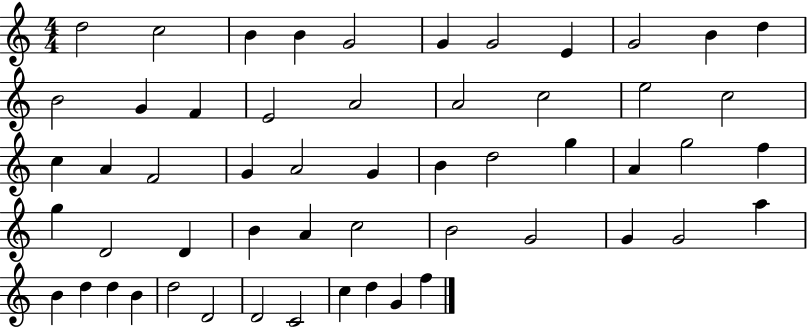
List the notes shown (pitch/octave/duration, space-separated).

D5/h C5/h B4/q B4/q G4/h G4/q G4/h E4/q G4/h B4/q D5/q B4/h G4/q F4/q E4/h A4/h A4/h C5/h E5/h C5/h C5/q A4/q F4/h G4/q A4/h G4/q B4/q D5/h G5/q A4/q G5/h F5/q G5/q D4/h D4/q B4/q A4/q C5/h B4/h G4/h G4/q G4/h A5/q B4/q D5/q D5/q B4/q D5/h D4/h D4/h C4/h C5/q D5/q G4/q F5/q